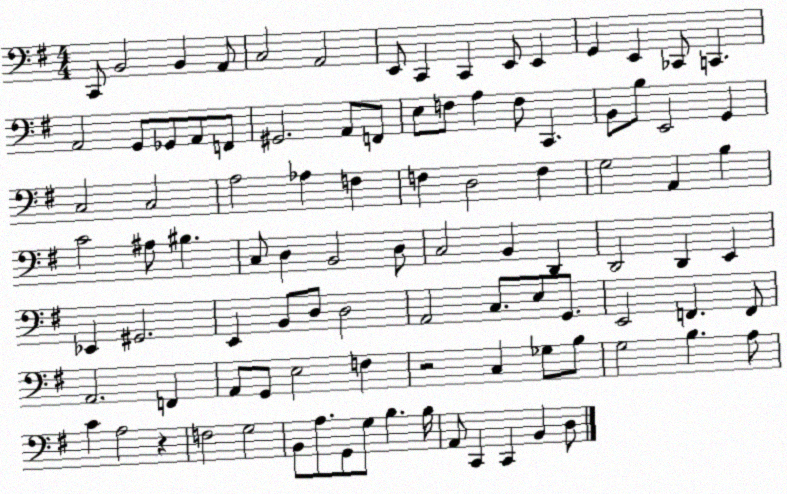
X:1
T:
M:4/4
L:1/8
K:G clef=bass
C,, B,,4 B,,2 A,, | C,4 A,,4 | E,, C,,2 C,,2 E,, E,,2 | G,,2 E,,2 _C,, =C,,3 |
A,,4 G,, _G,, A,, =F,, | ^G,,6 A,, =F,, | E, =F, A,2 =F, C,,3 | B,, B, E,,4 G,,2 |
C,4 C,4 | A,4 _A,2 =F,2 | =F,2 D,4 =F,2 | G,4 A,,2 B,2 |
C4 ^A, ^B,3 | C, D,2 B,,4 D, | C,4 B,,2 D,,2 | D,,4 D,,2 E,,2 |
_E,,2 ^G,,6 | E,,2 B,, D, D,4 | A,,4 C,3/2 E, G,,3/2 | E,,4 =F,,3 =F,, |
A,,6 =F,,2 | A,, G,, E,4 =F,2 | z4 C,2 _G, B, | G,4 B,3 A, |
C2 A,4 z2 | =F,4 G,4 | B,, A,3/2 G,, G, B,3 B,/2 | A,, C,,2 C,,2 B,,2 D, |]